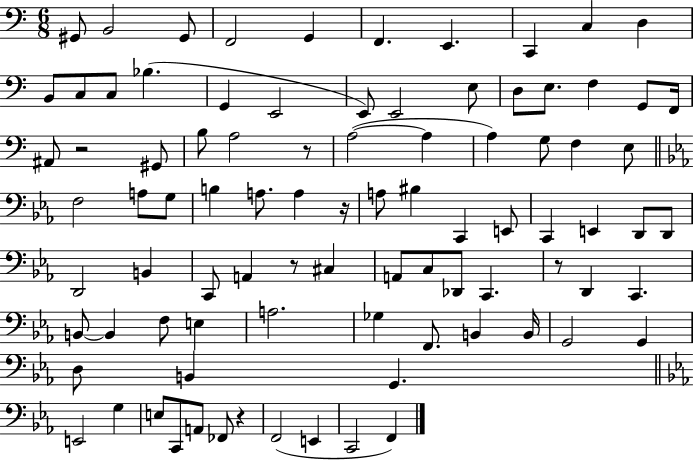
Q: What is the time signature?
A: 6/8